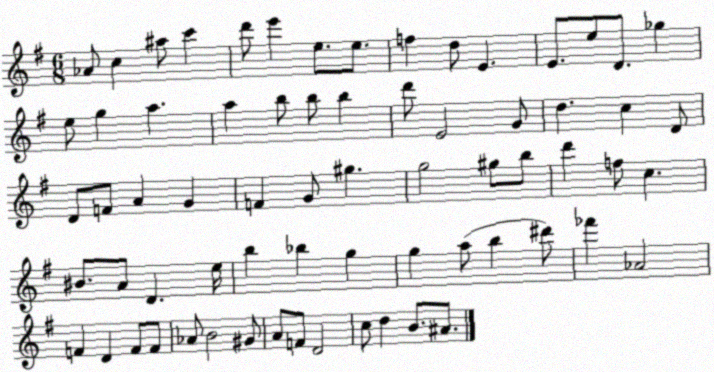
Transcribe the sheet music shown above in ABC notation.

X:1
T:
M:6/8
L:1/8
K:G
_A c2 ^a c'2 | d' e'2 e3/2 e3/2 | =f2 d E3 | E3/2 e D3/2 _g2 |
e g2 a3 | a2 b b b2 | d' E4 G | d3 c2 D |
D =F A2 G2 | =F2 G ^g3 | g4 ^g b | d'2 =f c3 |
^B3/2 A D3 e/2 | b2 _b2 g2 | g2 (a b2 ^d') | _f'2 _A4 |
=F2 D2 =F =F | _A B4 ^G | A =F D4 | c d2 B3/2 ^A3/2 |]